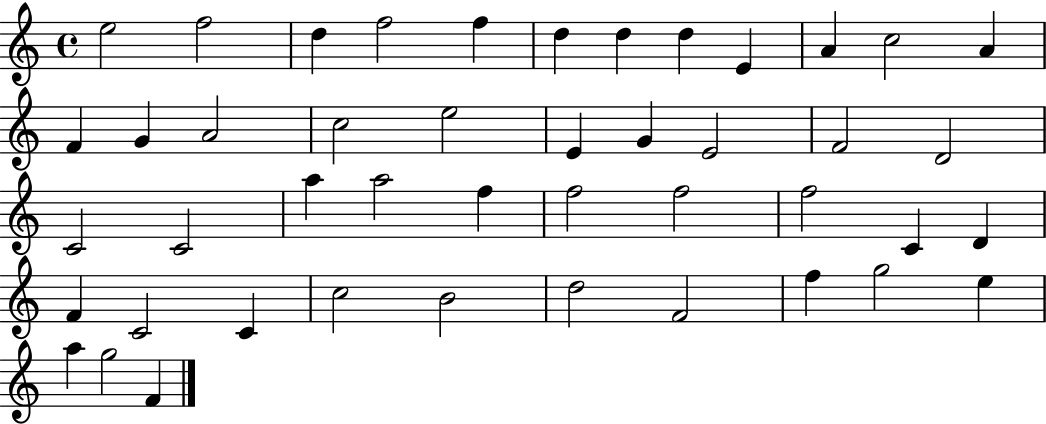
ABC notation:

X:1
T:
M:C
L:1/8
K:C
e4 f4 | d2 f4 f2 | d2 d2 d2 E2 | A2 c4 A2 |
F2 G2 A4 | c4 e4 | E2 G2 E4 | F4 D4 |
C4 C4 | a2 a4 f2 | f4 f4 | f4 C2 D2 |
F2 C4 C2 | c4 B4 | d4 F4 | f2 g4 e2 |
a2 g4 F2 |]